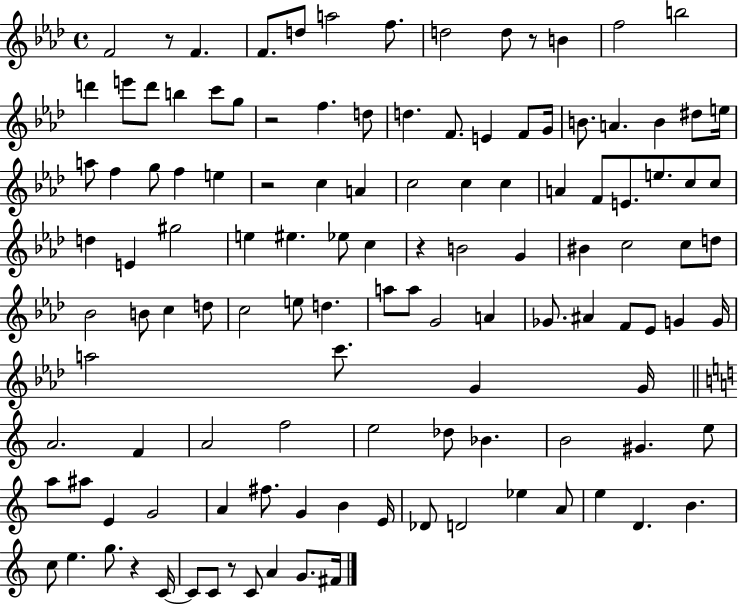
X:1
T:
M:C
L:1/8
K:Ab
F4 z F3 | F3/2 =d =a4 f3/2 | =d4 =d z =B2 | f4 =b4 |
=d'2 =e' =d' =b2 c' g | z4 f3 =d | =d3 F3/2 =E2 F G/2 | =B3/2 =A3 =B2 ^d =e/2 |
=a f2 g f2 =e2 | z4 c2 =A2 | c4 c2 c2 | =A2 F =E3/2 =e3/2 c c |
=d2 =E2 ^g4 | =e2 ^e3 _e c2 | z2 =B4 G2 | ^B2 c4 c =d |
B4 =B c2 =d | c4 =e =d3 | =a =a G4 =A2 | _G3/2 ^A2 F E =G2 =G/2 |
=a4 c'3/2 G2 G/2 ||
K:C
A6 F2 | A4 f4 | e4 _d _B3 | B4 ^G3 e |
a ^a E2 G4 | A2 ^f3/2 G2 B2 E/2 | _D =D4 _e2 A | e2 D3 B3 |
c e3 g3/2 z2 C/2- | C C z C A2 G3/2 ^F/2 |]